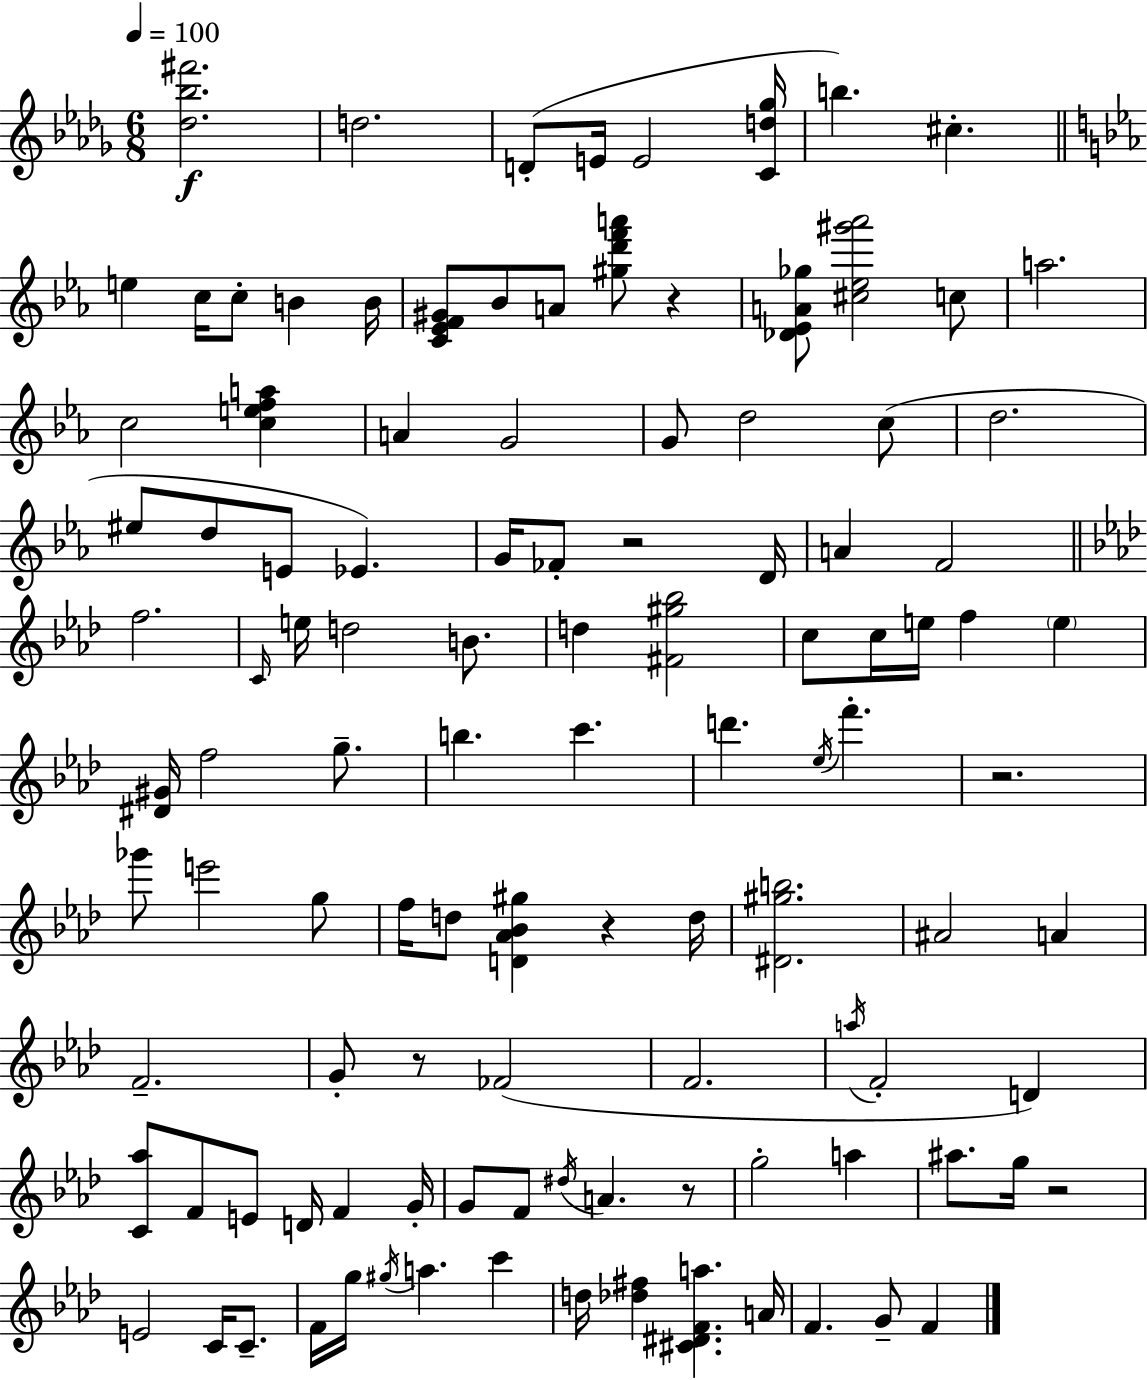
[Db5,Bb5,F#6]/h. D5/h. D4/e E4/s E4/h [C4,D5,Gb5]/s B5/q. C#5/q. E5/q C5/s C5/e B4/q B4/s [C4,Eb4,F4,G#4]/e Bb4/e A4/e [G#5,D6,F6,A6]/e R/q [Db4,Eb4,A4,Gb5]/e [C#5,Eb5,G#6,Ab6]/h C5/e A5/h. C5/h [C5,E5,F5,A5]/q A4/q G4/h G4/e D5/h C5/e D5/h. E#5/e D5/e E4/e Eb4/q. G4/s Fb4/e R/h D4/s A4/q F4/h F5/h. {C4/s} E5/s D5/h B4/e. D5/q [F#4,G#5,Bb5]/h C5/e C5/s E5/s F5/q E5/q [D#4,G#4]/s F5/h G5/e. B5/q. C6/q. D6/q. {Eb5/s} F6/q. R/h. Gb6/e E6/h G5/e F5/s D5/e [D4,Ab4,Bb4,G#5]/q R/q D5/s [D#4,G#5,B5]/h. A#4/h A4/q F4/h. G4/e R/e Fb4/h F4/h. {A5/s} F4/h D4/q [C4,Ab5]/e F4/e E4/e D4/s F4/q G4/s G4/e F4/e {D#5/s} A4/q. R/e G5/h A5/q A#5/e. G5/s R/h E4/h C4/s C4/e. F4/s G5/s {G#5/s} A5/q. C6/q D5/s [Db5,F#5]/q [C#4,D#4,F4,A5]/q. A4/s F4/q. G4/e F4/q